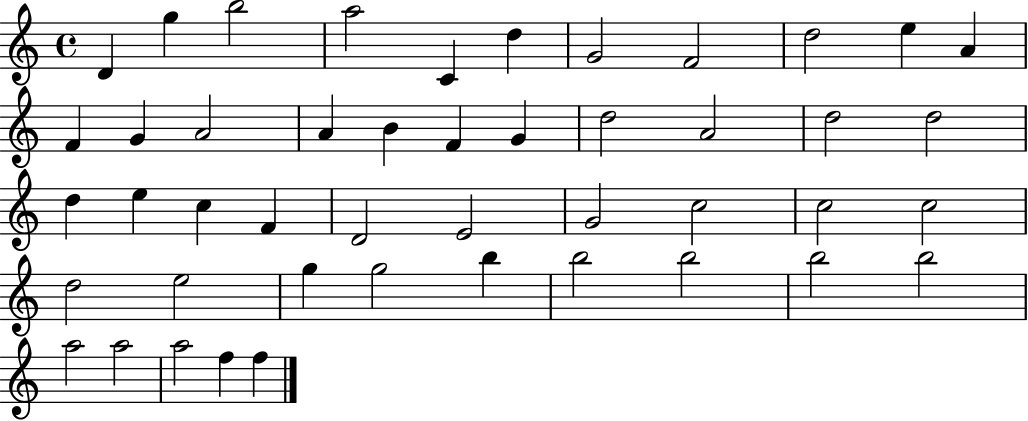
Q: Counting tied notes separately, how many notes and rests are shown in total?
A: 46